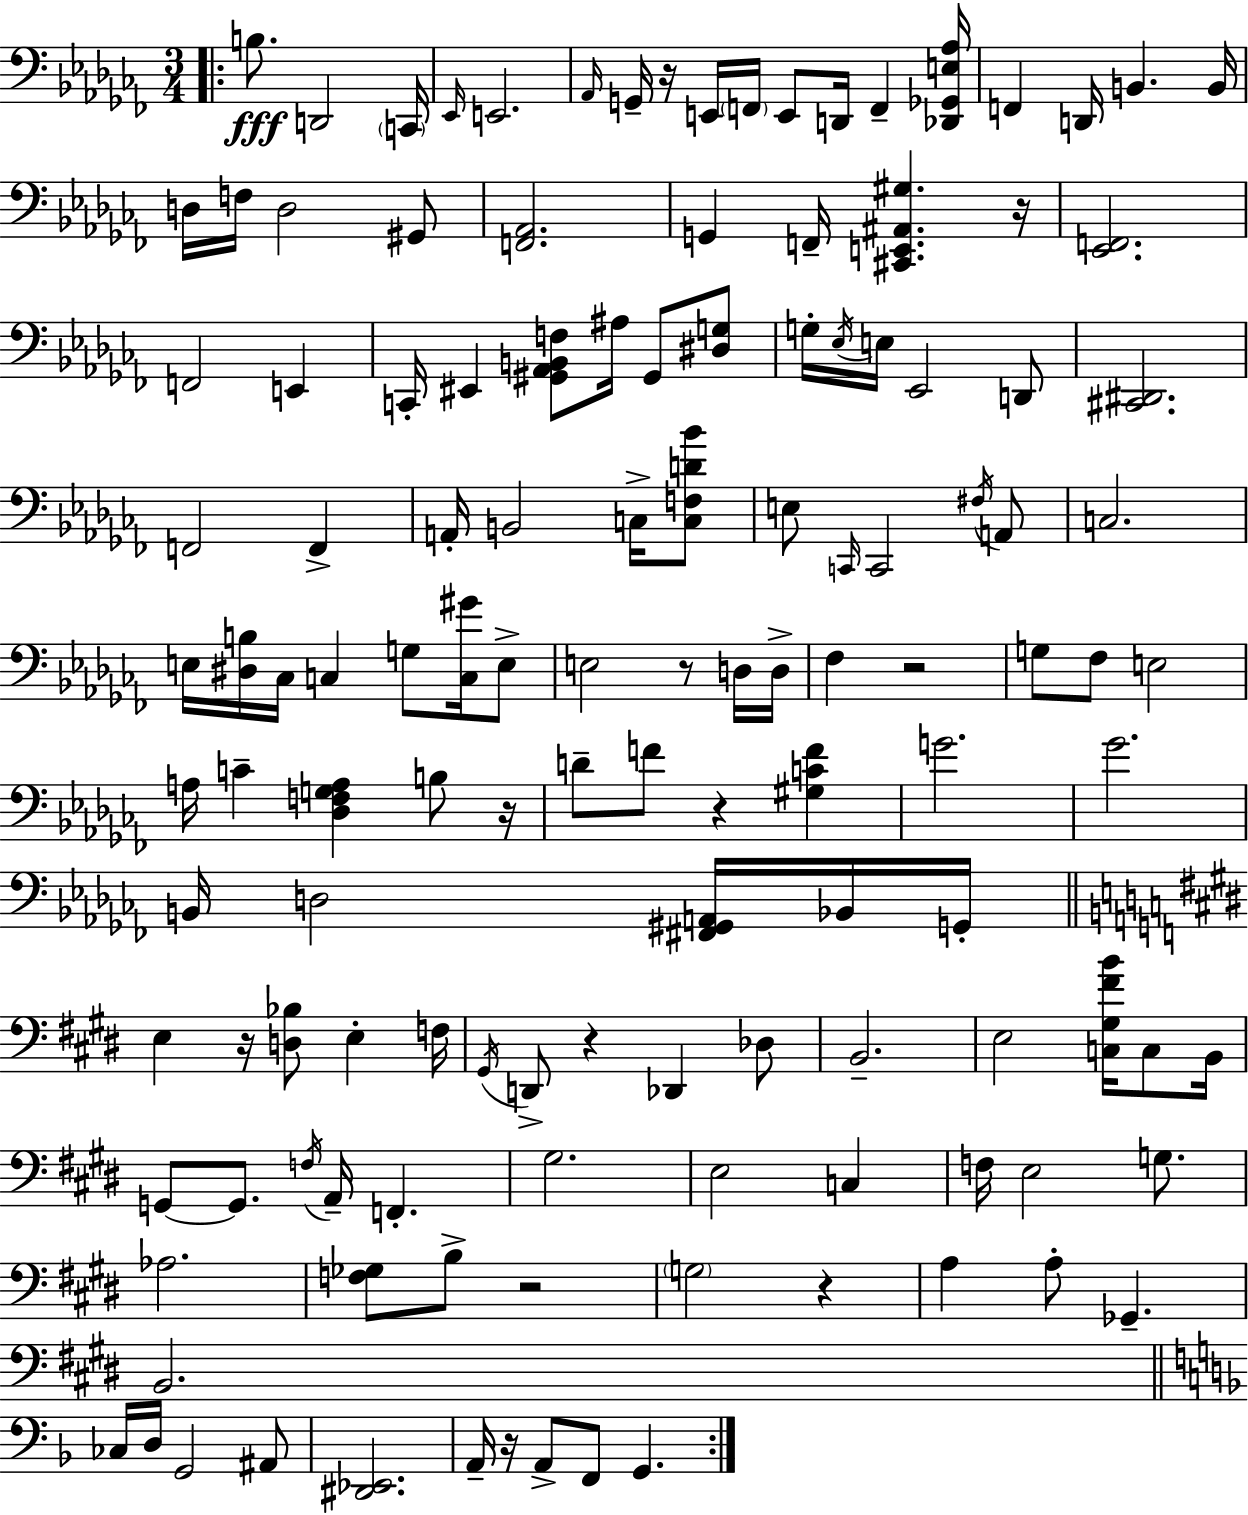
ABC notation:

X:1
T:
M:3/4
L:1/8
K:Abm clef=bass
|: !fff!=B,3/2 =D,,4 =C,,/2 | {E,,/2} =E,,6 | {A,,/2} !tenuto!=G,,/2 z/2 =E,,/2 =F,,/2 =E,, =D,,/2 !tenuto!=F,,2 [_D,,_G,,=E,A,]/2 | =F,,2 =D,,/2 =B,,3 =B,,/2 |
=D,/2 =F,/2 =D,4 ^G,, | [=F,,A,,]6 | =G,,2 !tenuto!=F,,/2 [^C,,=E,,^A,,^G,]3 z/2 | [E,,=F,,]6 |
=F,,4 =E,,2 | .=C,,/2 ^E,,2 [^G,,A,,=B,,=F,] ^A,/2 ^G,, [^D,=G,] | .=G,/2 {/E,/2} =E,/2 _E,,4 =D,, | [^C,,^D,,]6 |
=F,,4 !accent!=F,,2 | .=A,,/2 =B,,4 !accent!=C,/2 [=C,=F,=D_B] | =E, {=C,,/2} =C,,4 {/^F,/2} =A,, | =C,6 |
=E,/2 [^D,=B,]/2 C,/2 =C,2 =G, [=C,^G]/2 !accent!=E, | =E,4 z =D,/2 !accent!=D,/2 | F,2 z4 | =G, F, =E,4 |
=A,/2 !tenuto!=C2 [D,=F,=G,=A,]2 =B, z/2 | !tenuto!=D =F z2 [^G,=C=F]2 | =G6 | G6 |
=B,,/2 =D,4 [^F,,^G,,=A,,]/2 _B,,/2 .=G,,/2 ||
K:E clef=bass
E,2 z/2 [=D,_B,] .E,2 =F,/2 | {/G,,/2} !accent!=D,, z2 _D,,2 _D, | !tenuto!B,,6 | E,4 [=C,G,FB]/2 =C, B,,/2 |
=G,,- =G,,3/2 {/=F,/2} !tenuto!A,,/2 .=F,,3 | G,6 | E,4 =C,2 | =F,/2 E,4 =G,3/2 |
_A,6 | [=F,_G,] !accent!B, z4 | =G,4 z2 | A,2 .A, !tenuto!_G,,3 |
B,,6 ||
K:F clef=bass
_C,/2 D,/2 G,,4 ^A,, | [^D,,_E,,]6 | !tenuto!A,,/2 z/2 !accent!A,, F,, G,,3 :|